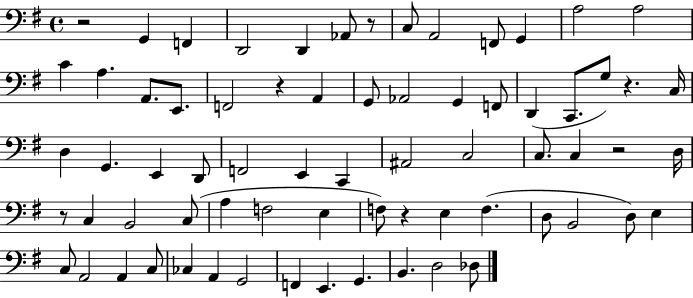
R/h G2/q F2/q D2/h D2/q Ab2/e R/e C3/e A2/h F2/e G2/q A3/h A3/h C4/q A3/q. A2/e. E2/e. F2/h R/q A2/q G2/e Ab2/h G2/q F2/e D2/q C2/e. G3/e R/q. C3/s D3/q G2/q. E2/q D2/e F2/h E2/q C2/q A#2/h C3/h C3/e. C3/q R/h D3/s R/e C3/q B2/h C3/e A3/q F3/h E3/q F3/e R/q E3/q F3/q. D3/e B2/h D3/e E3/q C3/e A2/h A2/q C3/e Cb3/q A2/q G2/h F2/q E2/q. G2/q. B2/q. D3/h Db3/e